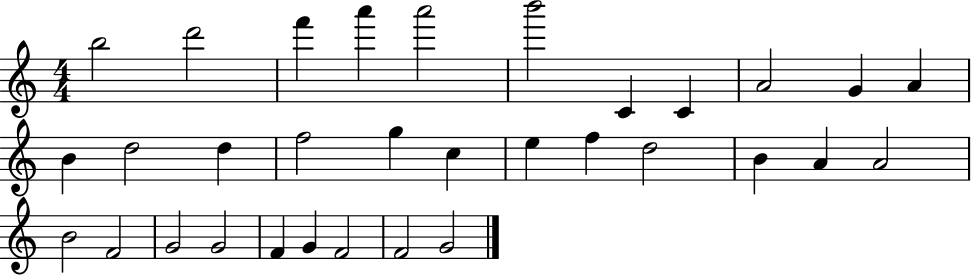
{
  \clef treble
  \numericTimeSignature
  \time 4/4
  \key c \major
  b''2 d'''2 | f'''4 a'''4 a'''2 | b'''2 c'4 c'4 | a'2 g'4 a'4 | \break b'4 d''2 d''4 | f''2 g''4 c''4 | e''4 f''4 d''2 | b'4 a'4 a'2 | \break b'2 f'2 | g'2 g'2 | f'4 g'4 f'2 | f'2 g'2 | \break \bar "|."
}